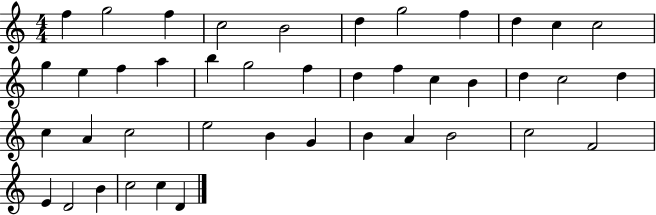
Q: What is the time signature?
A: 4/4